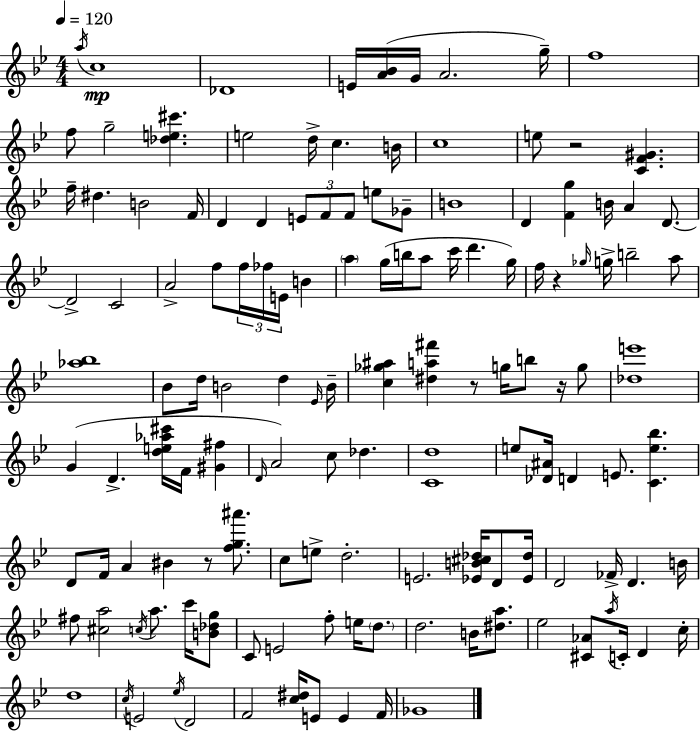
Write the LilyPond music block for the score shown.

{
  \clef treble
  \numericTimeSignature
  \time 4/4
  \key g \minor
  \tempo 4 = 120
  \acciaccatura { a''16 }\mp c''1 | des'1 | e'16 <a' bes'>16( g'16 a'2. g''16--) | f''1 | \break f''8 g''2-- <des'' e'' cis'''>4. | e''2 d''16-> c''4. b'16 | c''1 | e''8 r2 <c' f' gis'>4. | \break f''16-- dis''4. b'2 f'16 | d'4 d'4 \tuplet 3/2 { e'8 f'8 f'8 } e''8 ges'8-- | b'1 | d'4 <f' g''>4 b'16 a'4 d'8.~ | \break d'2-> c'2 | a'2-> f''8 \tuplet 3/2 { f''16 fes''16 e'16 } b'4 | \parenthesize a''4 g''16( b''16 a''8 c'''16 d'''4. g''16) | f''16 r4 \grace { ges''16 } g''16-> b''2-- a''8 | \break <aes'' bes''>1 | bes'8 d''16 b'2 d''4 \grace { ees'16 } b'16-- | <c'' ges'' ais''>4 <dis'' a'' fis'''>4 r8 g''16 b''8 r16 g''8 | <des'' e'''>1 | \break g'4( d'4.-> <d'' e'' aes'' cis'''>16 f'16 <gis' fis''>4 | \grace { d'16 }) a'2 c''8 des''4. | <c' d''>1 | e''8 <des' ais'>16 d'4 e'8. <c' e'' bes''>4. | \break d'8 f'16 a'4 bis'4 r8 <f'' g'' ais'''>8. | c''8 e''8-> d''2.-. | e'2. <ees' b' cis'' des''>16 d'8 <ees' des''>16 | d'2 fes'16-> d'4. b'16 | \break fis''8 <cis'' a''>2 \acciaccatura { c''16 } a''8. c'''16 <b' des'' g''>8 | c'8 e'2 f''8-. e''16 \parenthesize d''8. | d''2. b'16 <dis'' a''>8. | ees''2 <cis' aes'>8 \acciaccatura { a''16 } c'16-. d'4 c''16-. | \break d''1 | \acciaccatura { c''16 } e'2 \acciaccatura { ees''16 } d'2 | f'2 <c'' dis''>16 e'8 e'4 f'16 | ges'1 | \break \bar "|."
}